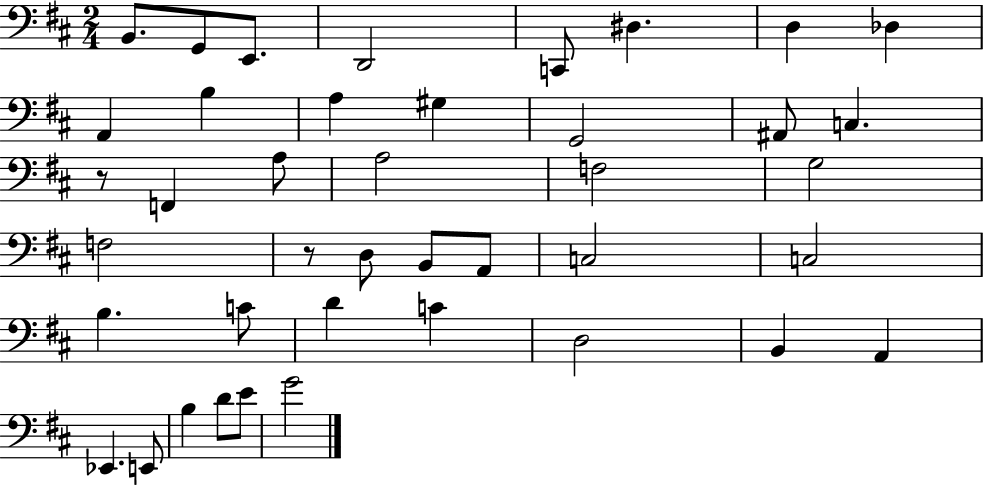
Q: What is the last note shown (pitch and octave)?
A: G4